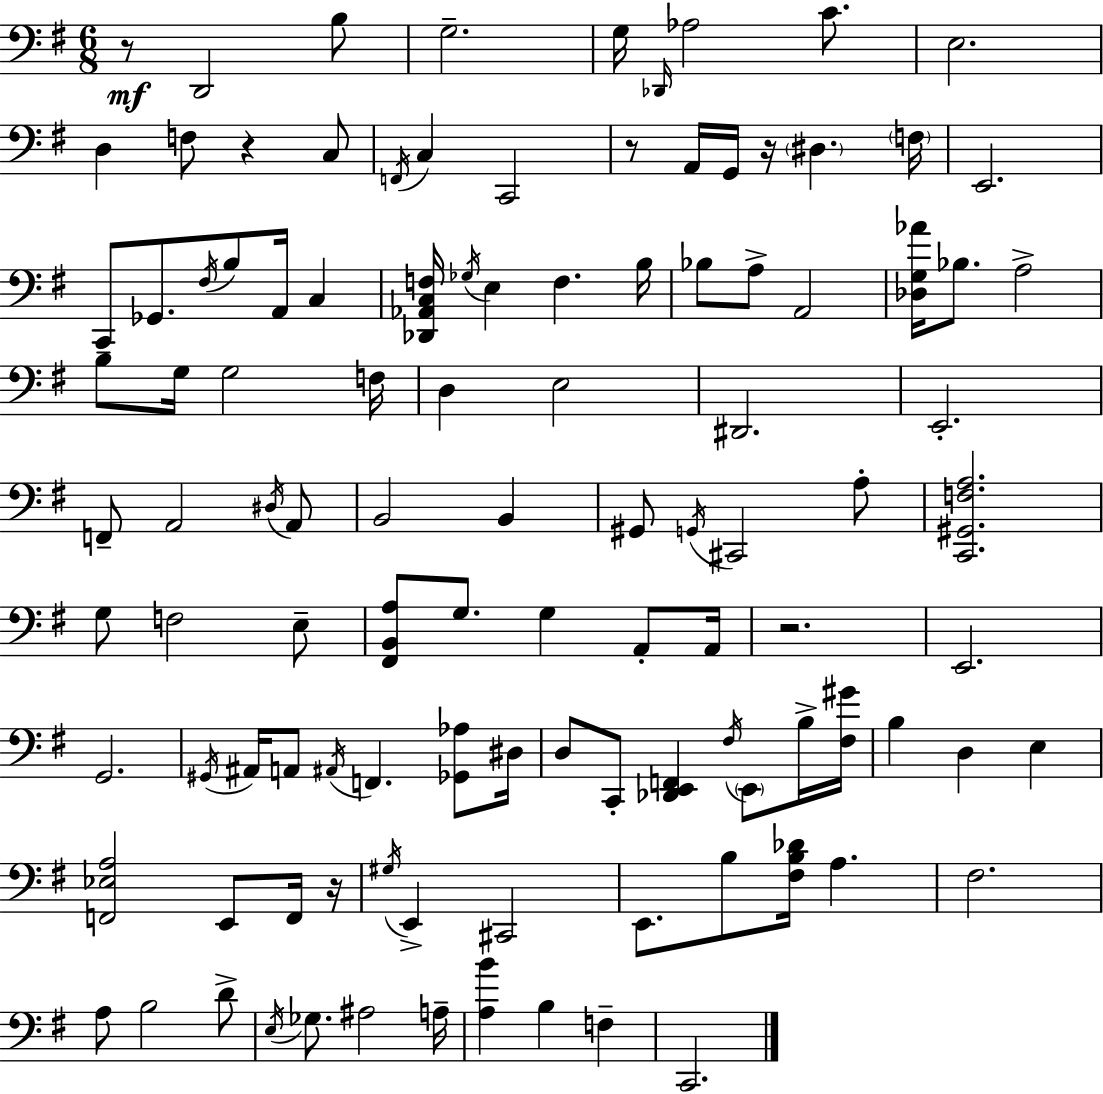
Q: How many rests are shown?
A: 6